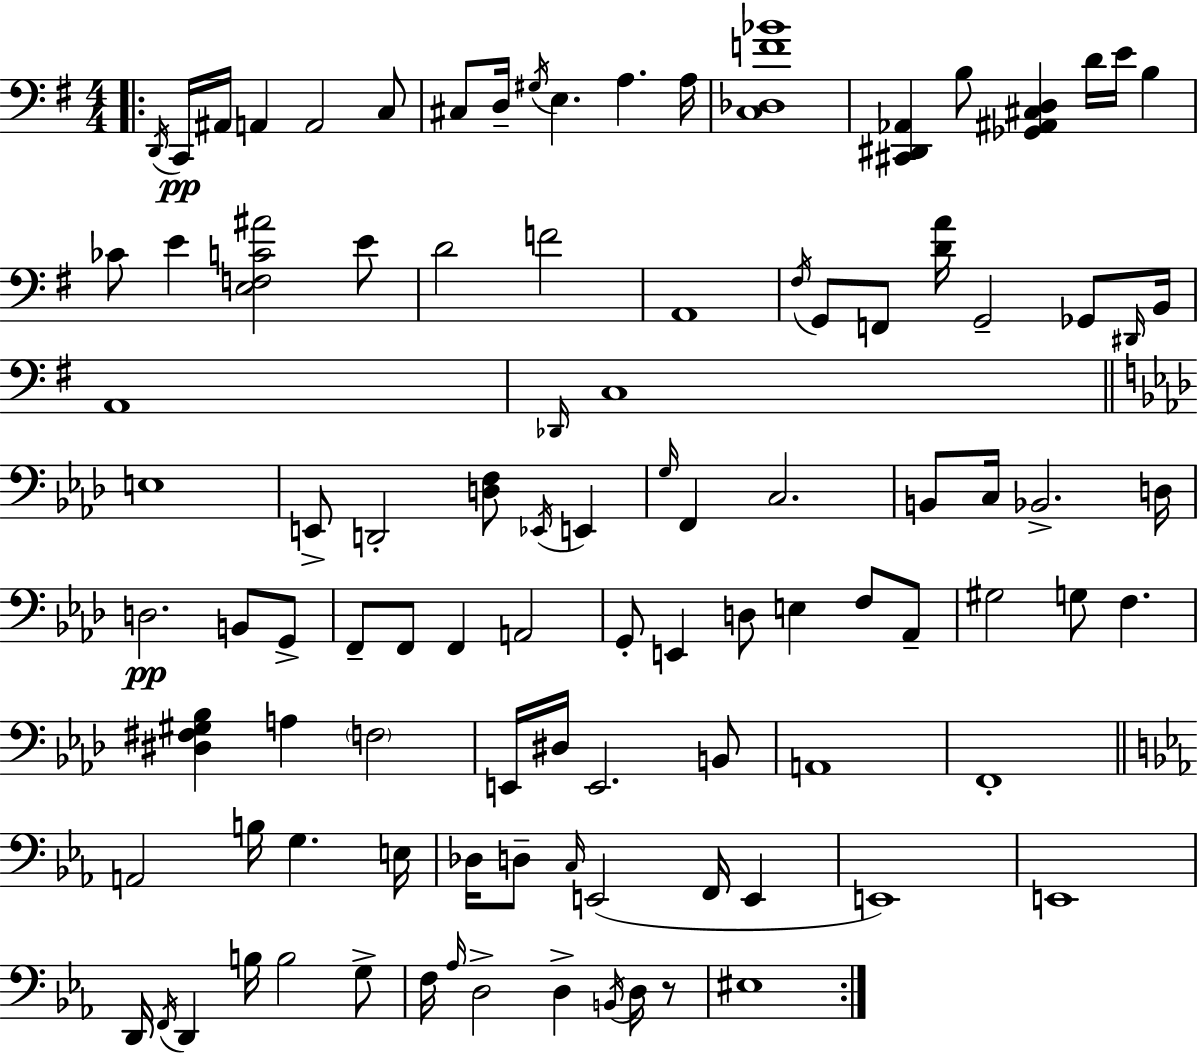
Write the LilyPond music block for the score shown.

{
  \clef bass
  \numericTimeSignature
  \time 4/4
  \key e \minor
  \repeat volta 2 { \bar ".|:" \acciaccatura { d,16 }\pp c,16 ais,16 a,4 a,2 c8 | cis8 d16-- \acciaccatura { gis16 } e4. a4. a16 | <c des f' bes'>1 | <cis, dis, aes,>4 b8 <ges, ais, cis d>4 d'16 e'16 b4 | \break ces'8 e'4 <e f c' ais'>2 e'8 | d'2 f'2 | a,1 | \acciaccatura { fis16 } g,8 f,8 <d' a'>16 g,2-- ges,8 \grace { dis,16 } b,16 | \break a,1 | \grace { des,16 } c1 | \bar "||" \break \key aes \major e1 | e,8-> d,2-. <d f>8 \acciaccatura { ees,16 } e,4 | \grace { g16 } f,4 c2. | b,8 c16 bes,2.-> d16 | \break d2.\pp b,8 g,8-> | f,8-- f,8 f,4 a,2 | g,8-. e,4 d8 e4 f8 aes,8-- | gis2 g8 f4. | \break <dis fis gis bes>4 a4 \parenthesize f2 | e,16 dis16 e,2. b,8 | a,1 | f,1-. | \break \bar "||" \break \key c \minor a,2 b16 g4. e16 | des16 d8-- \grace { c16 } e,2( f,16 e,4 | e,1) | e,1 | \break d,16 \acciaccatura { f,16 } d,4 b16 b2 g8-> | f16 \grace { aes16 } d2-> d4-> \acciaccatura { b,16 } d16 r8 | eis1 | }
}